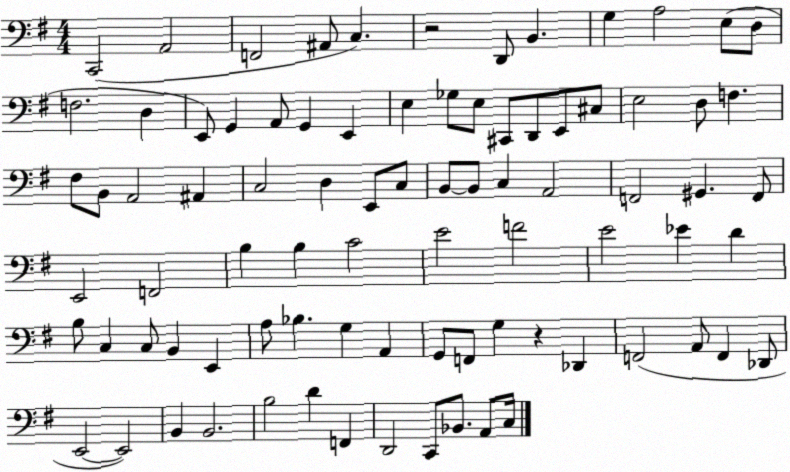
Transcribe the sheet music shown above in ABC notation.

X:1
T:
M:4/4
L:1/8
K:G clef=bass
(C,,4 A,,4 | =F,,4 ^A,, C,3) | z4 D,, B,,3 | G,2 A,4 (E, D, |
=F,6 D,2 | E,,) G,,2 A,, G,,2 E,,2 | E,2 _G, E, ^C,, D,, E,, ^C, | E,4 D, =F,3 |
F, B,, A,,4 ^A,,2 | C,4 D,2 E,, C, | B,,- B,, C,2 A,,4 | =F,,4 ^G,,3 =F,, |
E,,4 =F,,4 | B,2 B,2 C4 | E4 =F4 | E4 _E2 D2 |
B, C,2 C, B,,2 E,,2 | A, _B,3 G,2 A,,2 | G,, =F,, G,2 z2 _D,,2 | (=F,,4 A,, =F,,2 _D,, |
E,,4- E,,4) | B,,2 B,,6 | B,4 D2 =F,,2 | D,,4 C,, _B,,3/2 A,, C,/2 |]